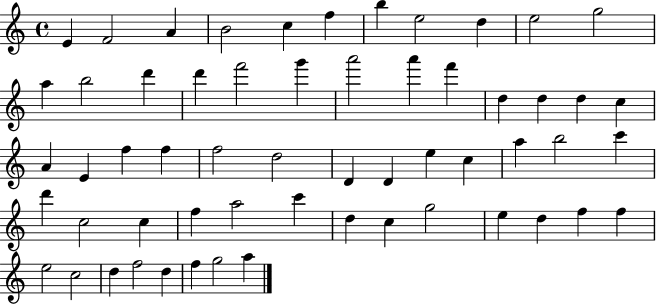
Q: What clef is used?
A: treble